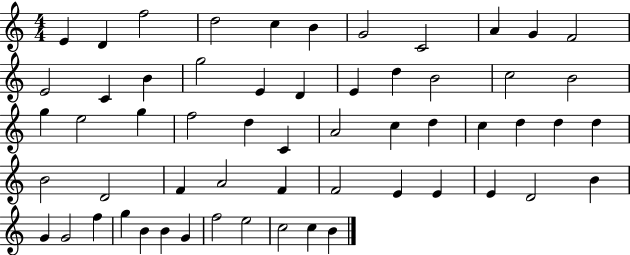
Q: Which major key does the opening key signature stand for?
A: C major